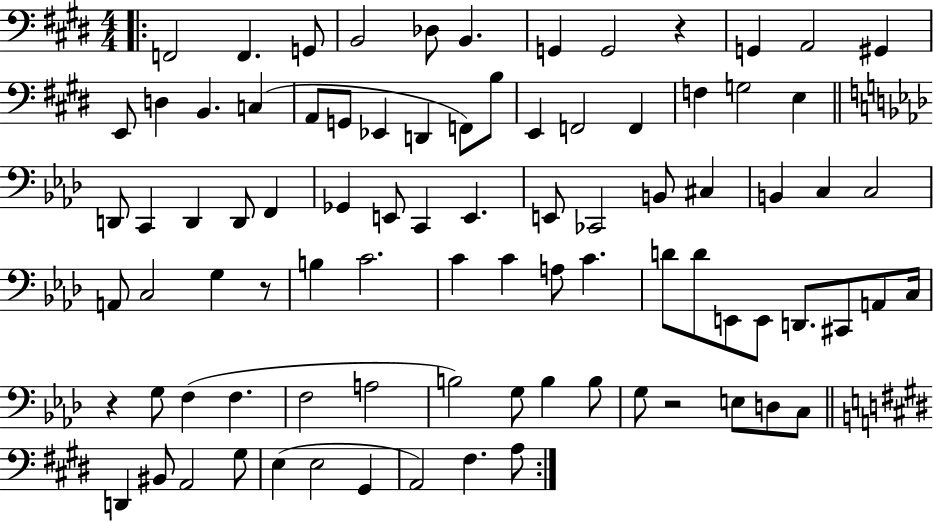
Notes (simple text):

F2/h F2/q. G2/e B2/h Db3/e B2/q. G2/q G2/h R/q G2/q A2/h G#2/q E2/e D3/q B2/q. C3/q A2/e G2/e Eb2/q D2/q F2/e B3/e E2/q F2/h F2/q F3/q G3/h E3/q D2/e C2/q D2/q D2/e F2/q Gb2/q E2/e C2/q E2/q. E2/e Cb2/h B2/e C#3/q B2/q C3/q C3/h A2/e C3/h G3/q R/e B3/q C4/h. C4/q C4/q A3/e C4/q. D4/e D4/e E2/e E2/e D2/e. C#2/e A2/e C3/s R/q G3/e F3/q F3/q. F3/h A3/h B3/h G3/e B3/q B3/e G3/e R/h E3/e D3/e C3/e D2/q B#2/e A2/h G#3/e E3/q E3/h G#2/q A2/h F#3/q. A3/e